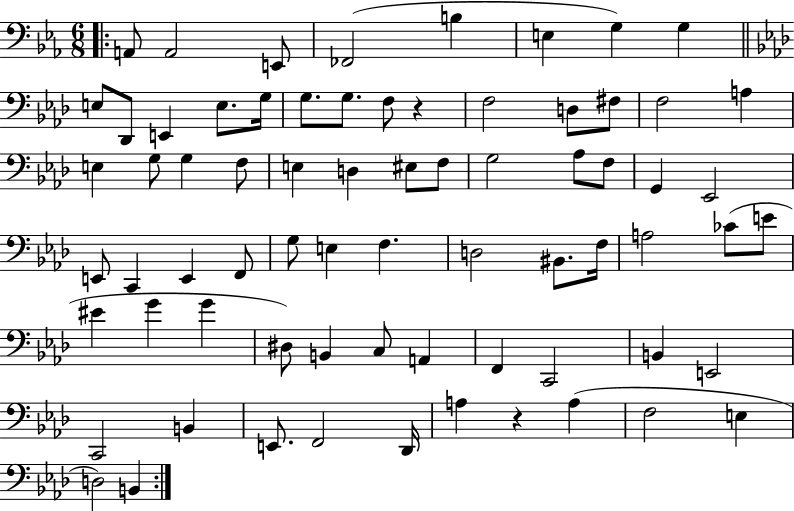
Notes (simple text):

A2/e A2/h E2/e Fb2/h B3/q E3/q G3/q G3/q E3/e Db2/e E2/q E3/e. G3/s G3/e. G3/e. F3/e R/q F3/h D3/e F#3/e F3/h A3/q E3/q G3/e G3/q F3/e E3/q D3/q E#3/e F3/e G3/h Ab3/e F3/e G2/q Eb2/h E2/e C2/q E2/q F2/e G3/e E3/q F3/q. D3/h B#2/e. F3/s A3/h Cb4/e E4/e E#4/q G4/q G4/q D#3/e B2/q C3/e A2/q F2/q C2/h B2/q E2/h C2/h B2/q E2/e. F2/h Db2/s A3/q R/q A3/q F3/h E3/q D3/h B2/q